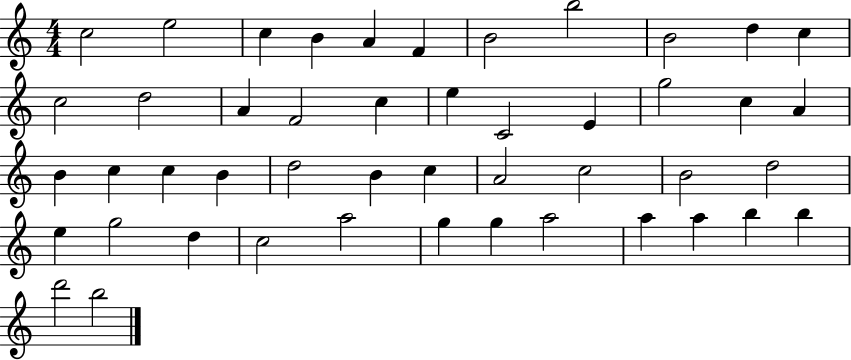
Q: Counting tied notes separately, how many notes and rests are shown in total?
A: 47